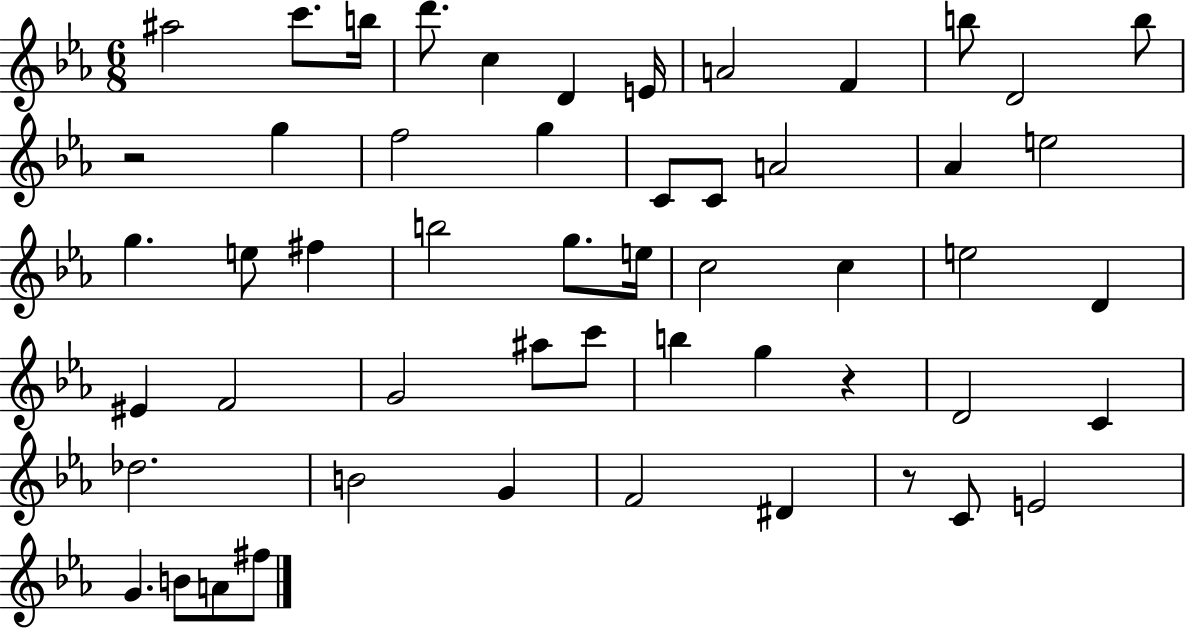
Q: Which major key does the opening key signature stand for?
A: Eb major